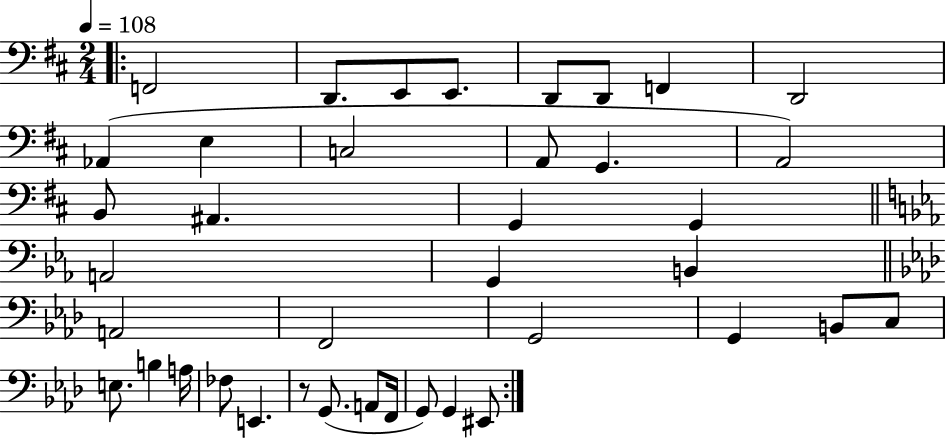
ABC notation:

X:1
T:
M:2/4
L:1/8
Q:1/4=108
K:D clef=bass
|: =F,,4 | D,,3/2 E,, E,,3/2 | D,, D,, =F,,2 | D,,4 |
(_A,,2 E,2 | =C,4 | A,, G,,3 | A,,4) |
B,, ^A,,3 | G,,2 G,,2 ||
K:Cm clef=bass
=A,,4 | G,,2 =B,,2 ||
K:Ab clef=bass
=A,,4 | F,,4 | G,,4 | G,,2 =B,, C, |
=E,3/2 =B,2 =A,/2 | _F, =E,,3 | z (G,,3/2 =A,, F,,/2 | G,,) G,,2 ^E,, :|